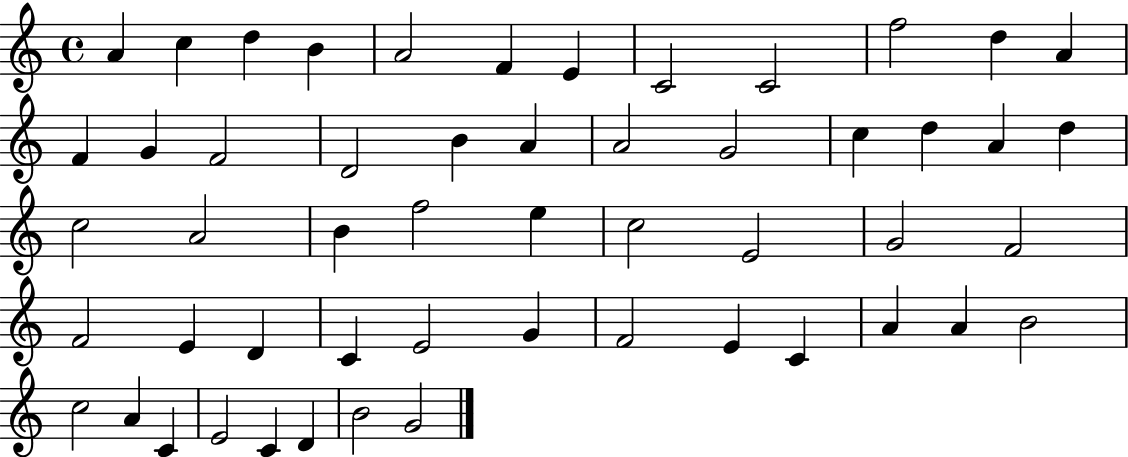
{
  \clef treble
  \time 4/4
  \defaultTimeSignature
  \key c \major
  a'4 c''4 d''4 b'4 | a'2 f'4 e'4 | c'2 c'2 | f''2 d''4 a'4 | \break f'4 g'4 f'2 | d'2 b'4 a'4 | a'2 g'2 | c''4 d''4 a'4 d''4 | \break c''2 a'2 | b'4 f''2 e''4 | c''2 e'2 | g'2 f'2 | \break f'2 e'4 d'4 | c'4 e'2 g'4 | f'2 e'4 c'4 | a'4 a'4 b'2 | \break c''2 a'4 c'4 | e'2 c'4 d'4 | b'2 g'2 | \bar "|."
}